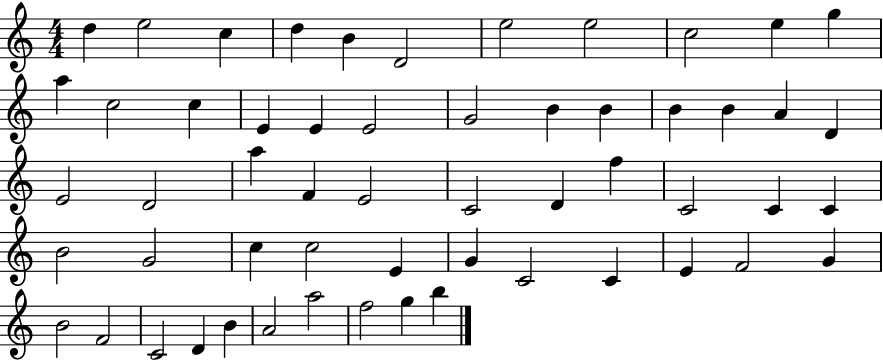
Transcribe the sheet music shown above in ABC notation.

X:1
T:
M:4/4
L:1/8
K:C
d2 e4 c2 | d2 B2 D4 | e4 e4 | c4 e2 g2 |
a2 c4 c2 | E2 E2 E4 | G4 B2 B2 | B2 B2 A2 D2 |
E4 D4 | a2 F2 E4 | C4 D2 f2 | C4 C2 C2 |
B4 G4 | c2 c4 E2 | G2 C4 C2 | E2 F4 G2 |
B4 F4 | C4 D2 B2 | A4 a4 | f4 g2 b2 |]